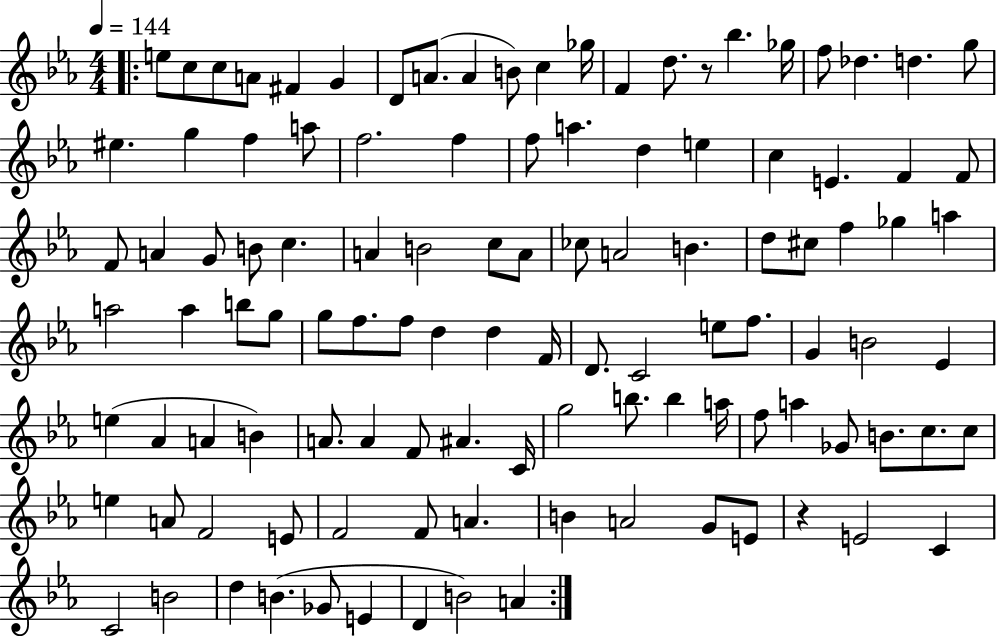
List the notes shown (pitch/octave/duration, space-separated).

E5/e C5/e C5/e A4/e F#4/q G4/q D4/e A4/e. A4/q B4/e C5/q Gb5/s F4/q D5/e. R/e Bb5/q. Gb5/s F5/e Db5/q. D5/q. G5/e E#5/q. G5/q F5/q A5/e F5/h. F5/q F5/e A5/q. D5/q E5/q C5/q E4/q. F4/q F4/e F4/e A4/q G4/e B4/e C5/q. A4/q B4/h C5/e A4/e Cb5/e A4/h B4/q. D5/e C#5/e F5/q Gb5/q A5/q A5/h A5/q B5/e G5/e G5/e F5/e. F5/e D5/q D5/q F4/s D4/e. C4/h E5/e F5/e. G4/q B4/h Eb4/q E5/q Ab4/q A4/q B4/q A4/e. A4/q F4/e A#4/q. C4/s G5/h B5/e. B5/q A5/s F5/e A5/q Gb4/e B4/e. C5/e. C5/e E5/q A4/e F4/h E4/e F4/h F4/e A4/q. B4/q A4/h G4/e E4/e R/q E4/h C4/q C4/h B4/h D5/q B4/q. Gb4/e E4/q D4/q B4/h A4/q